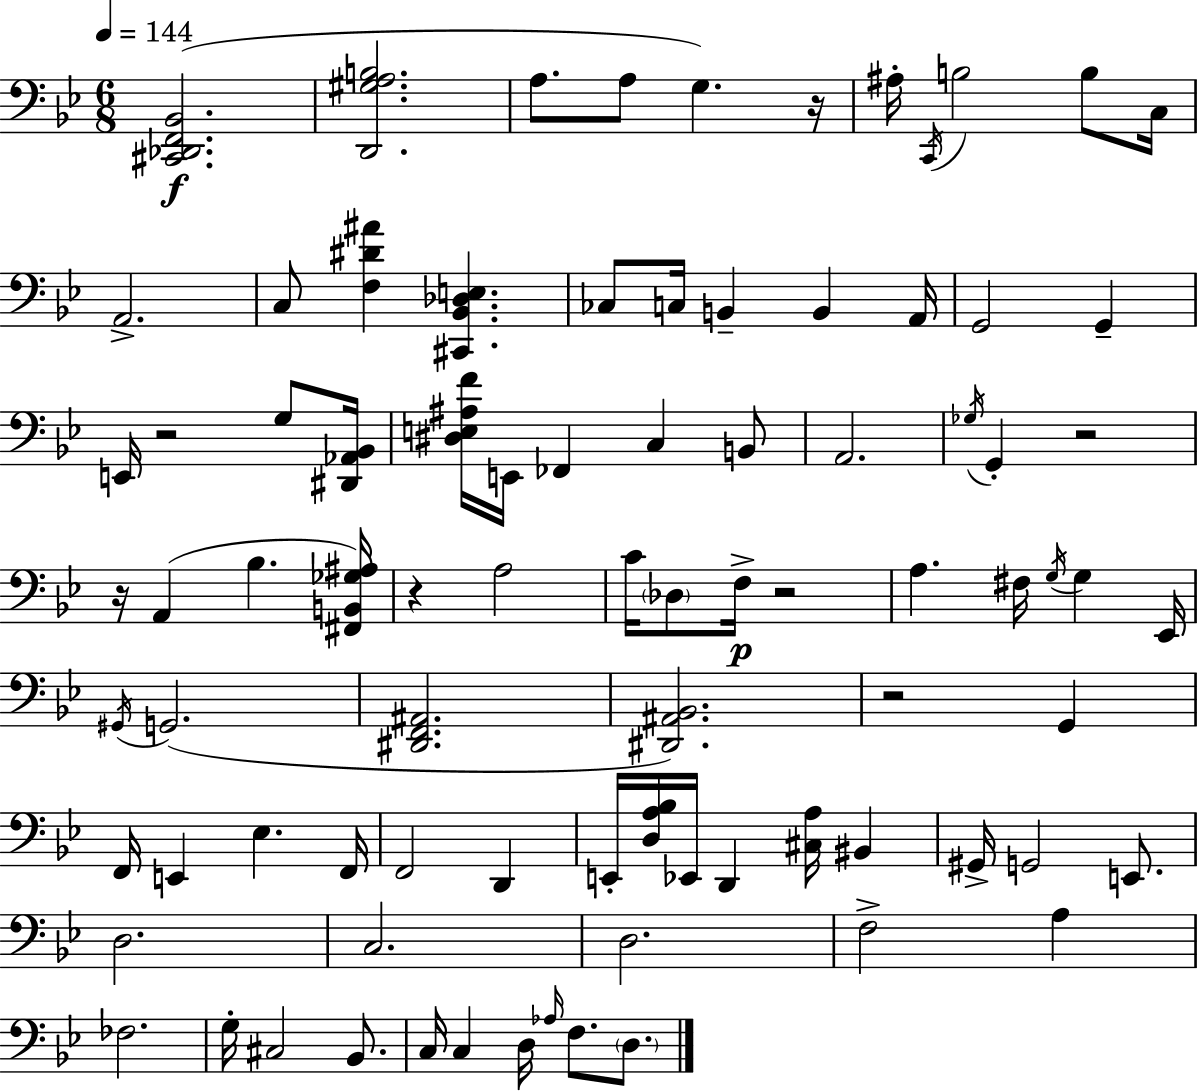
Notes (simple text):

[C#2,Db2,F2,Bb2]/h. [D2,G#3,A3,B3]/h. A3/e. A3/e G3/q. R/s A#3/s {C2/s} B3/h B3/e C3/s A2/h. C3/e [F3,D#4,A#4]/q [C#2,Bb2,Db3,E3]/q. Cb3/e C3/s B2/q B2/q A2/s G2/h G2/q E2/s R/h G3/e [D#2,Ab2,Bb2]/s [D#3,E3,A#3,F4]/s E2/s Fb2/q C3/q B2/e A2/h. {Gb3/s} G2/q R/h R/s A2/q Bb3/q. [F#2,B2,Gb3,A#3]/s R/q A3/h C4/s Db3/e F3/s R/h A3/q. F#3/s {G3/s} G3/q Eb2/s {G#2/s} G2/h. [D#2,F2,A#2]/h. [D#2,A#2,Bb2]/h. R/h G2/q F2/s E2/q Eb3/q. F2/s F2/h D2/q E2/s [D3,A3,Bb3]/s Eb2/s D2/q [C#3,A3]/s B#2/q G#2/s G2/h E2/e. D3/h. C3/h. D3/h. F3/h A3/q Fb3/h. G3/s C#3/h Bb2/e. C3/s C3/q D3/s {Ab3/s} F3/e. D3/e.